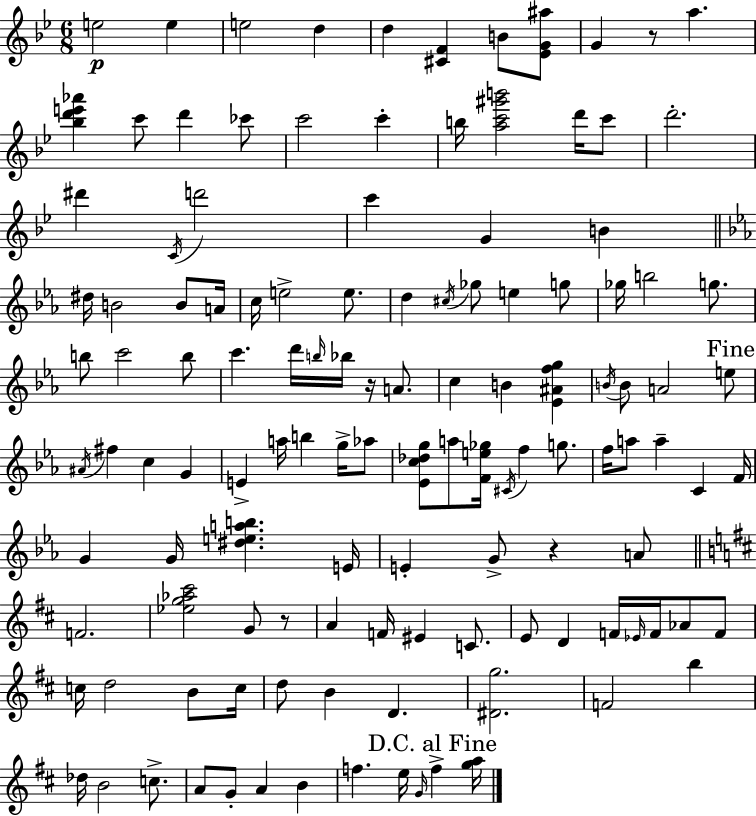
{
  \clef treble
  \numericTimeSignature
  \time 6/8
  \key bes \major
  e''2\p e''4 | e''2 d''4 | d''4 <cis' f'>4 b'8 <ees' g' ais''>8 | g'4 r8 a''4. | \break <bes'' d''' e''' aes'''>4 c'''8 d'''4 ces'''8 | c'''2 c'''4-. | b''16 <a'' c''' gis''' b'''>2 d'''16 c'''8 | d'''2.-. | \break dis'''4 \acciaccatura { c'16 } d'''2 | c'''4 g'4 b'4 | \bar "||" \break \key ees \major dis''16 b'2 b'8 a'16 | c''16 e''2-> e''8. | d''4 \acciaccatura { cis''16 } ges''8 e''4 g''8 | ges''16 b''2 g''8. | \break b''8 c'''2 b''8 | c'''4. d'''16 \grace { b''16 } bes''16 r16 a'8. | c''4 b'4 <ees' ais' f'' g''>4 | \acciaccatura { b'16 } b'8 a'2 e''8 | \break \once \override Score.RehearsalMark.break-visibility = #begin-of-line-invisible \once \override Score.RehearsalMark.self-alignment-X = #RIGHT \mark "Fine" \acciaccatura { ais'16 } fis''4 c''4 g'4 | e'4-> a''16 b''4 g''16-> aes''8 | <ees' c'' des'' g''>8 a''8 <f' e'' ges''>16 \acciaccatura { cis'16 } f''4 g''8. | f''16 a''8 a''4-- c'4 f'16 | \break g'4 g'16 <dis'' e'' a'' b''>4. e'16 | e'4-. g'8-> r4 a'8 | \bar "||" \break \key d \major f'2. | <ees'' g'' aes'' cis'''>2 g'8 r8 | a'4 f'16 eis'4 c'8. | e'8 d'4 f'16 \grace { ees'16 } f'16 aes'8 f'8 | \break c''16 d''2 b'8 c''16 | d''8 b'4 d'4. | <dis' g''>2. | f'2 b''4 | \break des''16 b'2 c''8.-> | a'8 g'8-. a'4 b'4 | f''4. e''16 \grace { g'16 } f''4-> <g'' a''>16 | \once \override Score.RehearsalMark.break-visibility = #begin-of-line-invisible \once \override Score.RehearsalMark.self-alignment-X = #RIGHT \mark "D.C. al Fine" \bar "|."
}